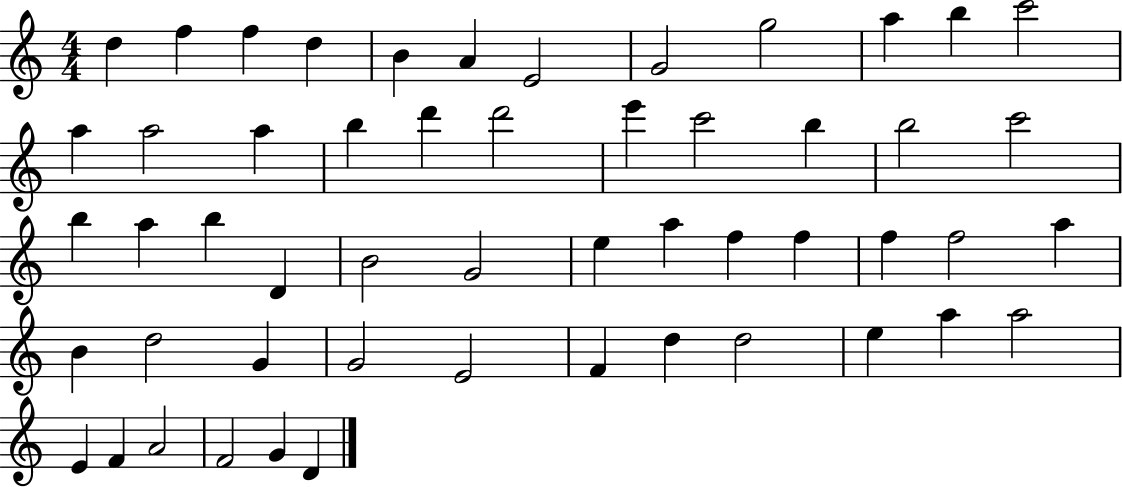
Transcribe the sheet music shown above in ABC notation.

X:1
T:
M:4/4
L:1/8
K:C
d2 f2 f2 d2 | B2 A2 E4 | G4 g4 | a2 b2 c'4 |
a2 a4 a2 | b2 d'2 d'4 | e'2 c'4 b2 | b4 c'4 |
b2 a2 b2 D2 | B4 G4 | e2 a2 f2 f2 | f2 f4 a2 |
B2 d4 G2 | G4 E4 | F2 d2 d4 | e2 a2 a4 |
E2 F2 A4 | F4 G2 D2 |]